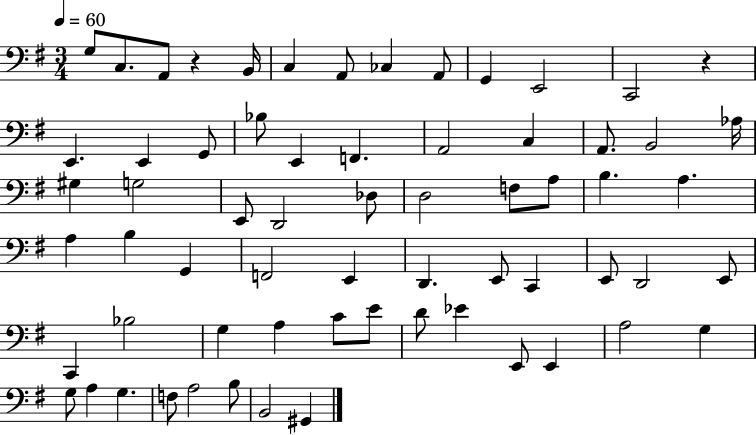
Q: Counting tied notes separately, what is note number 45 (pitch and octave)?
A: Bb3